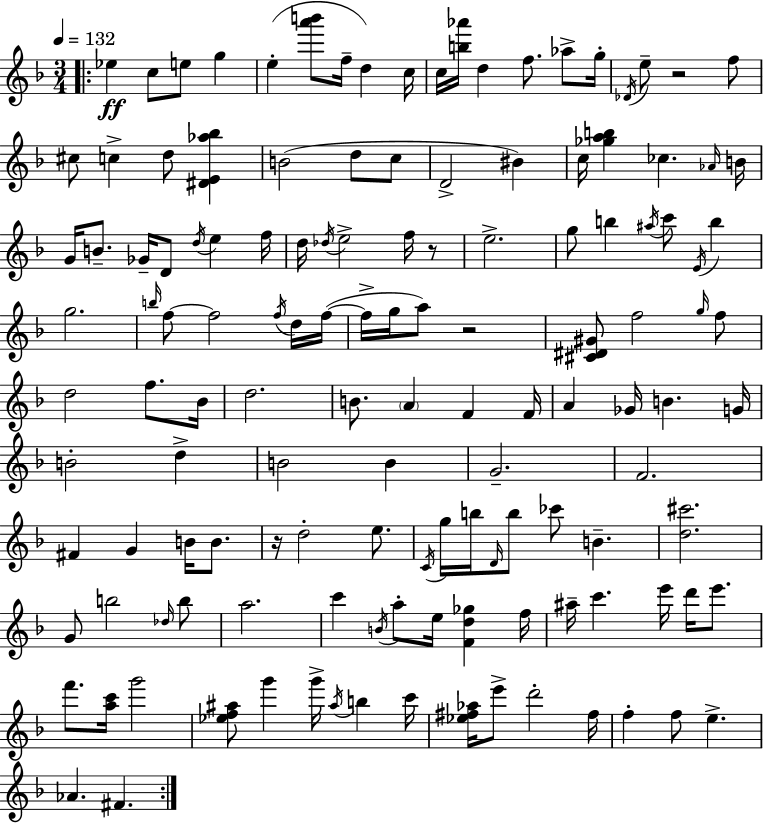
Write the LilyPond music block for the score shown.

{
  \clef treble
  \numericTimeSignature
  \time 3/4
  \key f \major
  \tempo 4 = 132
  \repeat volta 2 { \bar ".|:" ees''4\ff c''8 e''8 g''4 | e''4-.( <a''' b'''>8 f''16-- d''4) c''16 | c''16 <b'' aes'''>16 d''4 f''8. aes''8-> g''16-. | \acciaccatura { des'16 } e''8-- r2 f''8 | \break cis''8 c''4-> d''8 <dis' e' aes'' bes''>4 | b'2( d''8 c''8 | d'2-> bis'4) | c''16 <ges'' a'' b''>4 ces''4. \grace { aes'16 } b'16 | \break g'16 b'8.-- ges'16-- d'8 \acciaccatura { d''16 } e''4 f''16 | d''16 \acciaccatura { des''16 } e''2-> f''16 r8 | e''2.-> | g''8 b''4 \acciaccatura { ais''16 } c'''8 \acciaccatura { e'16 } b''4 | \break g''2. | \grace { b''16 } f''8~ f''2 \acciaccatura { f''16 } d''16 f''16~( | f''16-> g''16 a''8) r2 | <cis' dis' gis'>8 f''2 \grace { g''16 } f''8 | \break d''2 f''8. bes'16 | d''2. | b'8. \parenthesize a'4 f'4 f'16 | a'4 ges'16 b'4. g'16 | \break b'2-. d''4-> | b'2 b'4 | g'2.-- | f'2. | \break fis'4 g'4 b'16 b'8. | r16 d''2-. e''8. | \acciaccatura { c'16 } g''16 b''16 \grace { d'16 } b''8 ces'''8 b'4.-- | <d'' cis'''>2. | \break g'8 b''2 \grace { des''16 } b''8 | a''2. | c'''4 \acciaccatura { b'16 } a''8-. e''16 <f' d'' ges''>4 f''16 | ais''16-- c'''4. e'''16 d'''16 e'''8. | \break f'''8. <a'' c'''>16 g'''2 | <ees'' f'' ais''>8 g'''4 g'''16-> \acciaccatura { ais''16 } b''4 c'''16 | <ees'' fis'' aes''>16 e'''8-> d'''2-. fis''16 | f''4-. f''8 e''4.-> | \break aes'4. fis'4. | }
}